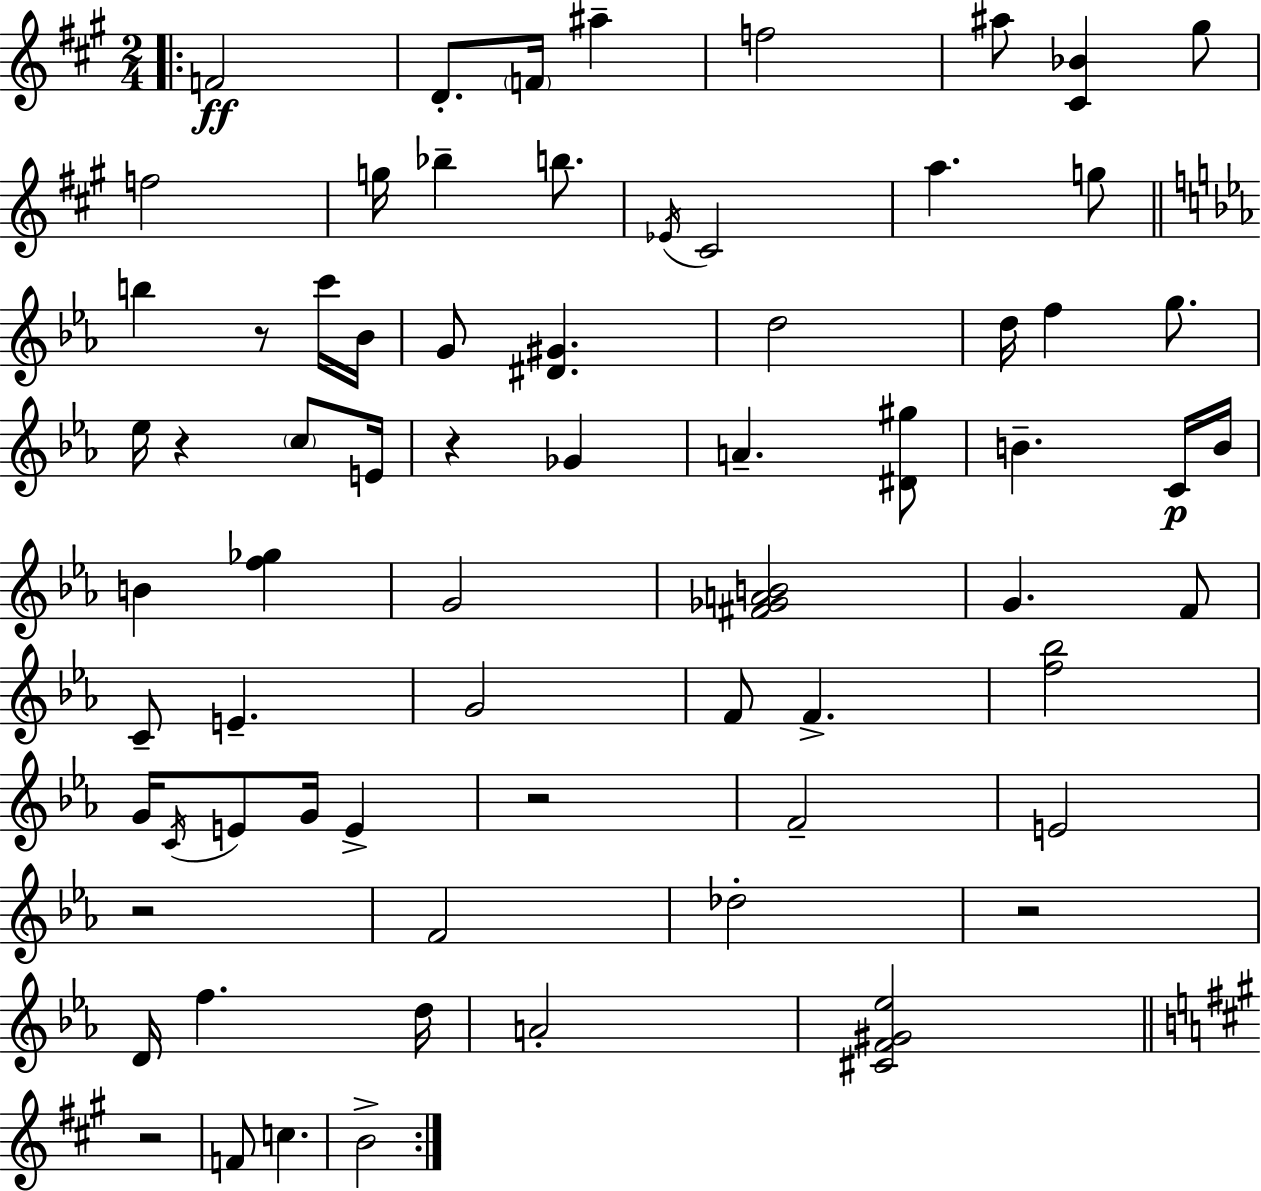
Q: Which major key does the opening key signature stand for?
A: A major